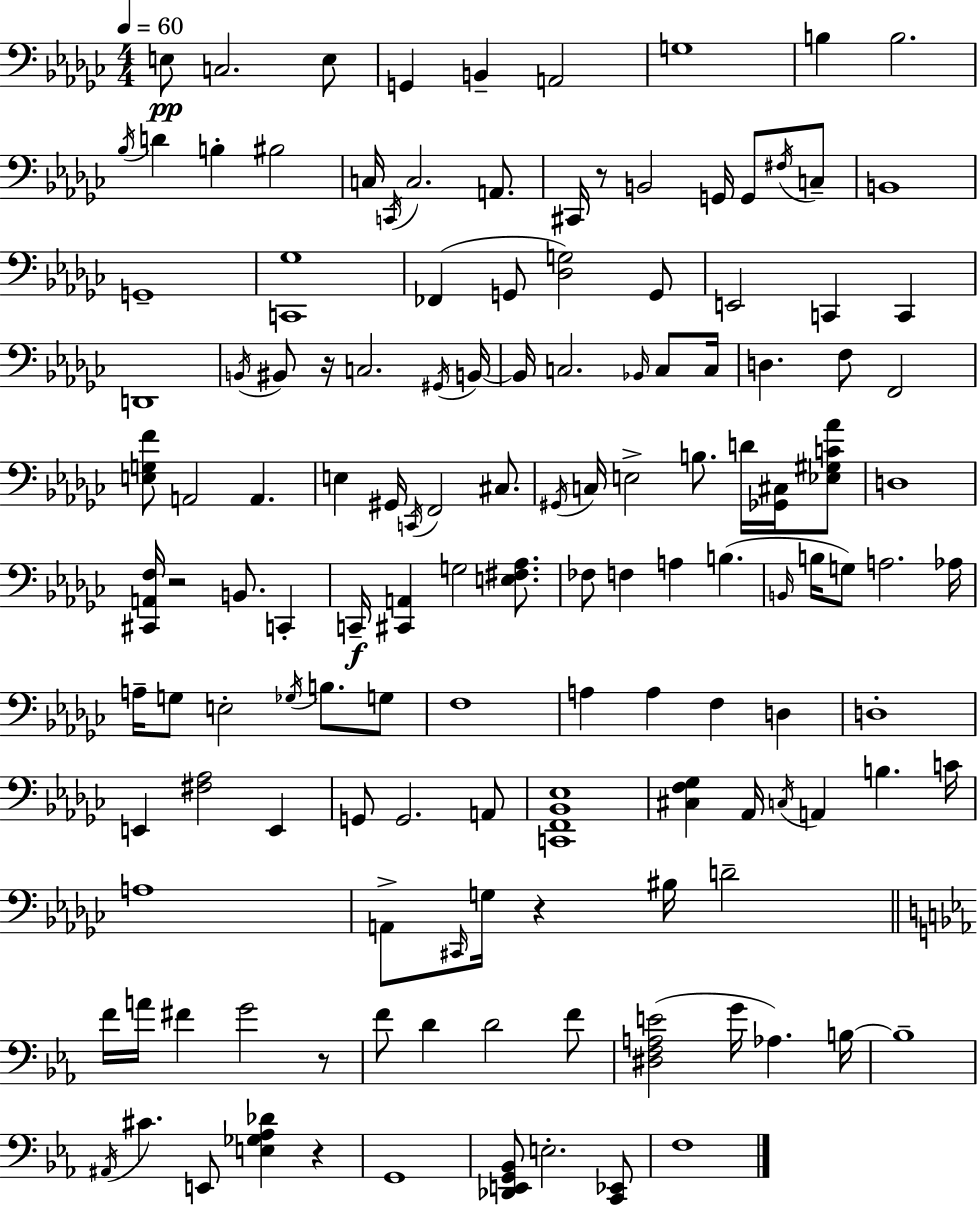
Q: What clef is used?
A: bass